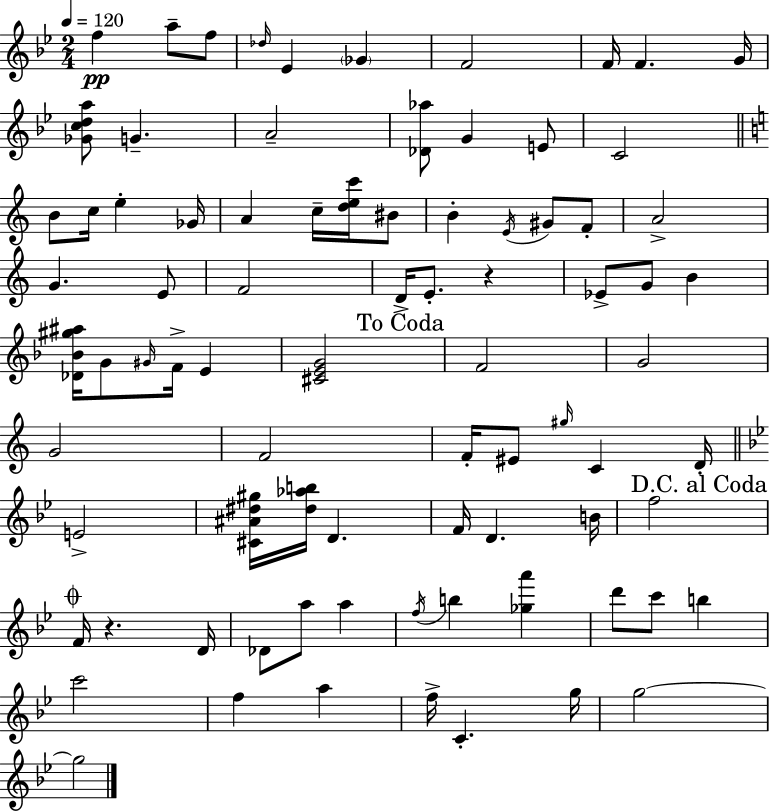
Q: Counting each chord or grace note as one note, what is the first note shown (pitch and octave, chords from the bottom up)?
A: F5